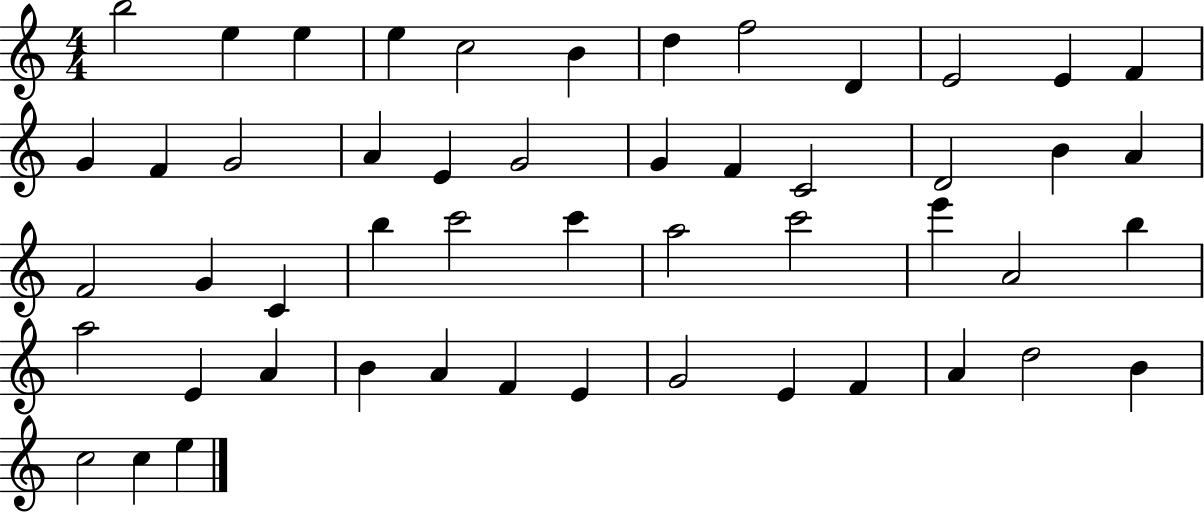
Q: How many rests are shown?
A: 0